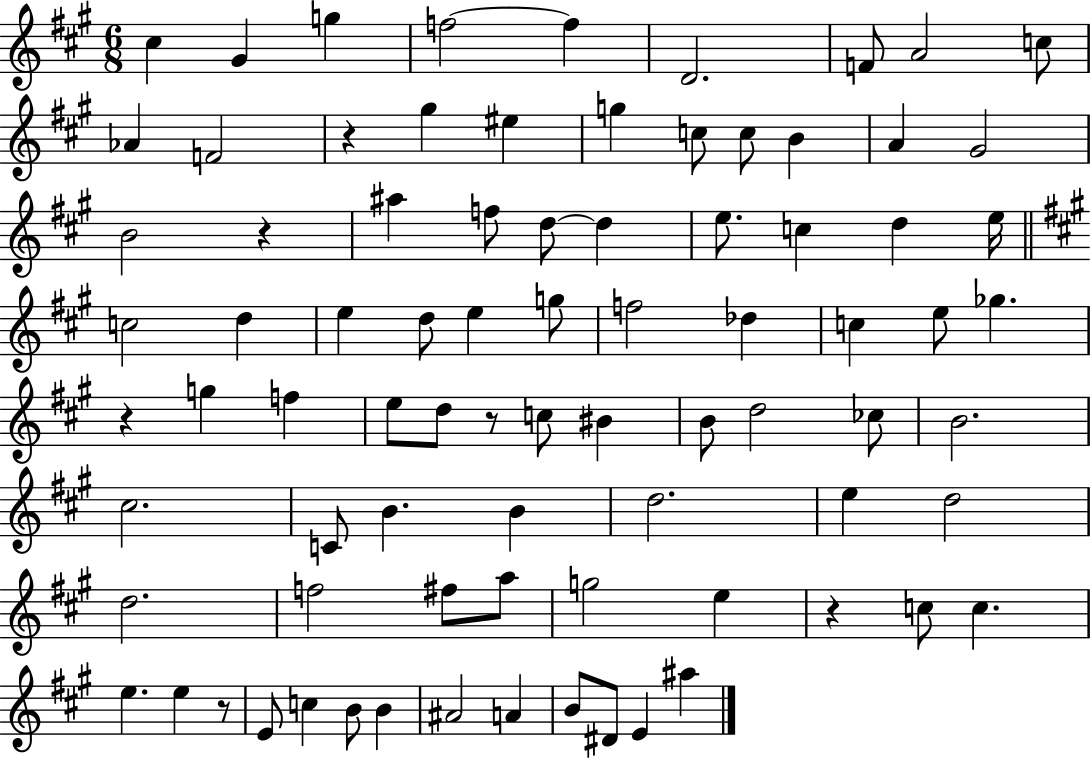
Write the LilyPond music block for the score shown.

{
  \clef treble
  \numericTimeSignature
  \time 6/8
  \key a \major
  cis''4 gis'4 g''4 | f''2~ f''4 | d'2. | f'8 a'2 c''8 | \break aes'4 f'2 | r4 gis''4 eis''4 | g''4 c''8 c''8 b'4 | a'4 gis'2 | \break b'2 r4 | ais''4 f''8 d''8~ d''4 | e''8. c''4 d''4 e''16 | \bar "||" \break \key a \major c''2 d''4 | e''4 d''8 e''4 g''8 | f''2 des''4 | c''4 e''8 ges''4. | \break r4 g''4 f''4 | e''8 d''8 r8 c''8 bis'4 | b'8 d''2 ces''8 | b'2. | \break cis''2. | c'8 b'4. b'4 | d''2. | e''4 d''2 | \break d''2. | f''2 fis''8 a''8 | g''2 e''4 | r4 c''8 c''4. | \break e''4. e''4 r8 | e'8 c''4 b'8 b'4 | ais'2 a'4 | b'8 dis'8 e'4 ais''4 | \break \bar "|."
}